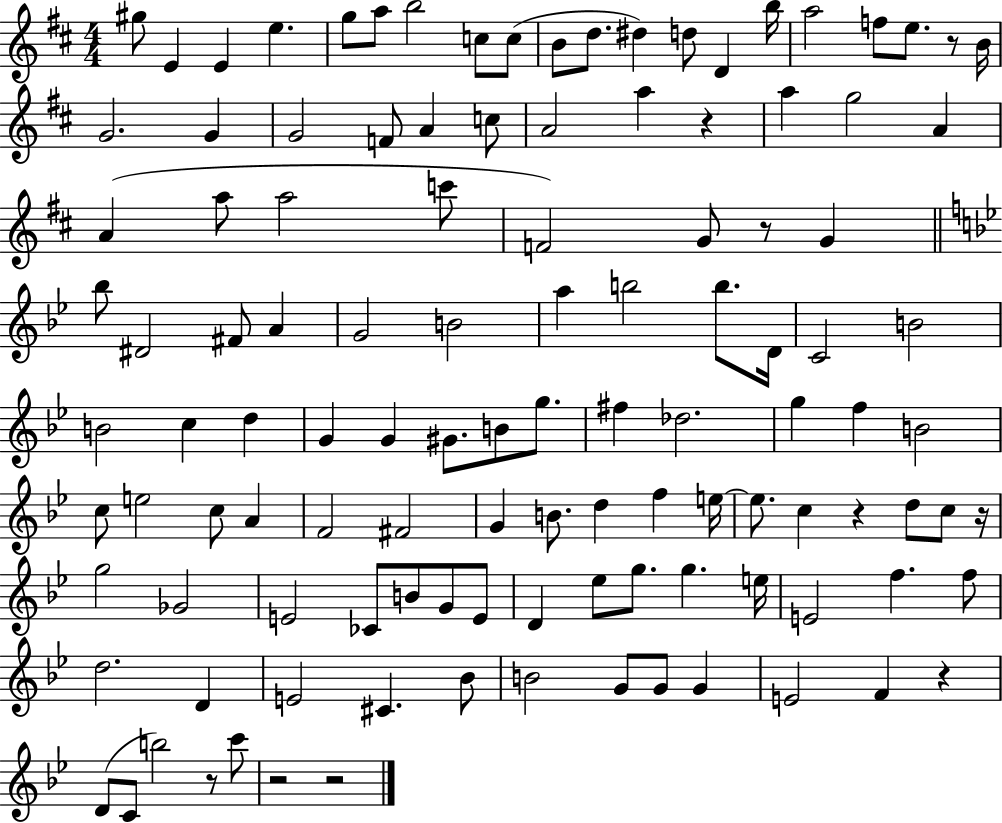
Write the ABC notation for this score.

X:1
T:
M:4/4
L:1/8
K:D
^g E2 E2 e3 | g a b4 =c (=c | B d3/2 ^d2) =d =D2 b/2 | a4 =f e3/2 z B/2 |
G6 G2 | G4 =F A2 =c | A4 a2 z2 | a2 g4 A2 |
(A2 a a4 =c' | =F4) G z G2 ||
K:Bb
b ^D4 ^F A2 | G4 =B4 | a2 =b4 =b3/2 D/2 | C4 =B4 |
=B4 c2 d2 | G2 G2 ^G3/2 =B =g3/2 | ^f2 _d6 | g2 f2 =B4 |
c =e4 c A2 | F4 ^F4 | G2 =B3/2 d2 f2 =e/2- | =e3/2 c2 z2 d c z/2 |
g4 _G4 | =E4 _C =B G =E | D2 e g3/2 g3 =e/2 | =E4 f3 f |
d6 D2 | =E4 ^C3 B | =B4 G G G2 | =E4 F2 z2 |
(D C =b4) z c' | z4 z4 |]